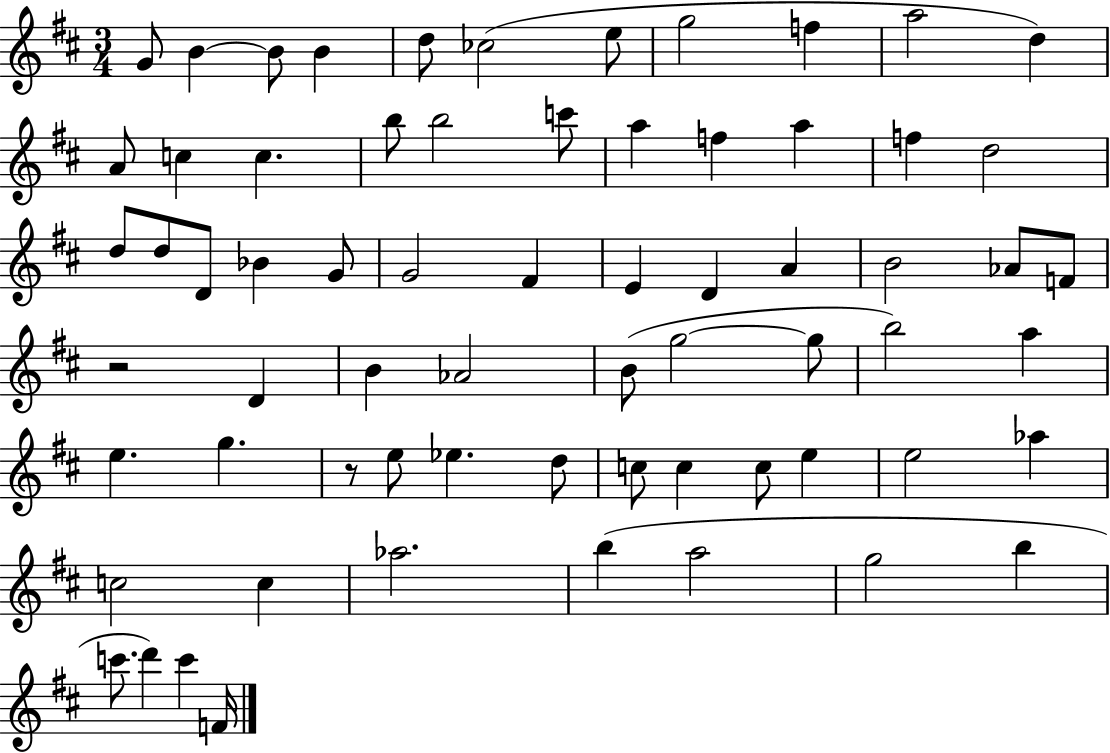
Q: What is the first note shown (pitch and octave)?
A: G4